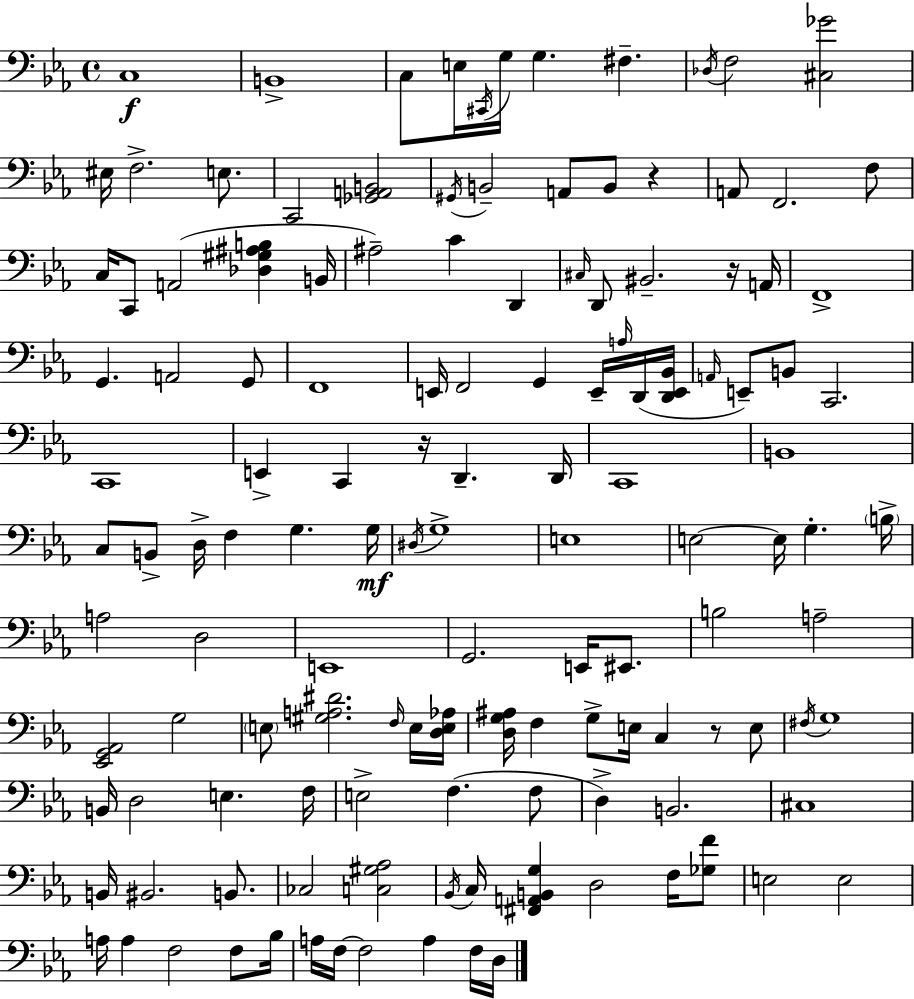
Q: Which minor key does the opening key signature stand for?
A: C minor